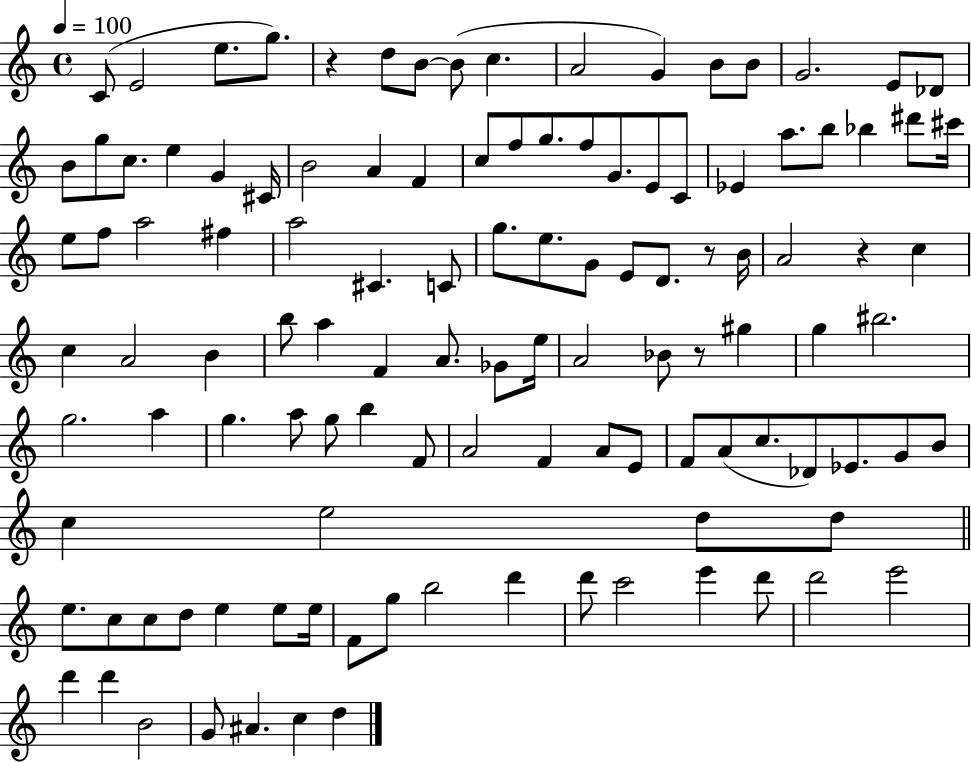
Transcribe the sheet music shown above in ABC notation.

X:1
T:
M:C
L:1/8
Q:1/4=100
K:C
(C E4 e3/2 g3/2) | z2 d B- (B c3 | A4 G2) B B | G6 E _D |
B g c3/2 e2 G2 ^C/2 | B4 A2 F2 | c f g3/2 f G3/2 E C | _E2 a3/2 b _b2 ^d' ^c'/2 |
e f a4 ^f2 | a4 ^C3 =C | g3/2 e3/2 G E D3/2 z B/2 | A4 z2 c2 |
c2 A4 B2 | b a2 F2 A3/2 _G e/2 | A4 _B z ^g2 | g2 ^b6 |
g6 a2 | g3 a g b2 F | A4 F2 A E | F (A c3/2 _D) _E3/2 G B |
c2 e4 d d ||
K:Am
e3/2 c c d e2 e e/2 | F g b4 d'2 | d' c'4 e'2 d' | d'4 e'4 |
d'2 d'2 B4 | G ^A3 c2 d2 |]